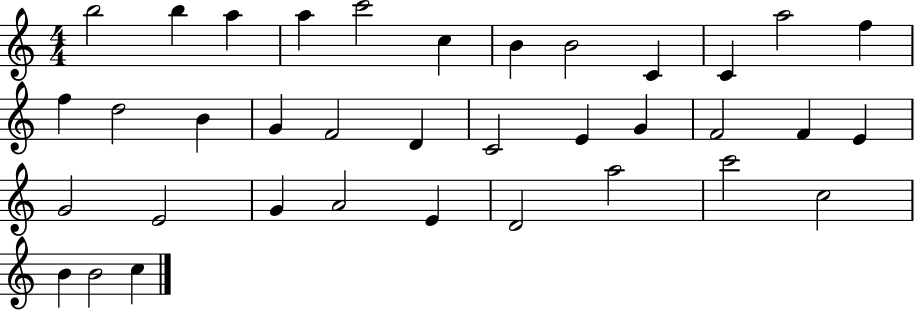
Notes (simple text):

B5/h B5/q A5/q A5/q C6/h C5/q B4/q B4/h C4/q C4/q A5/h F5/q F5/q D5/h B4/q G4/q F4/h D4/q C4/h E4/q G4/q F4/h F4/q E4/q G4/h E4/h G4/q A4/h E4/q D4/h A5/h C6/h C5/h B4/q B4/h C5/q